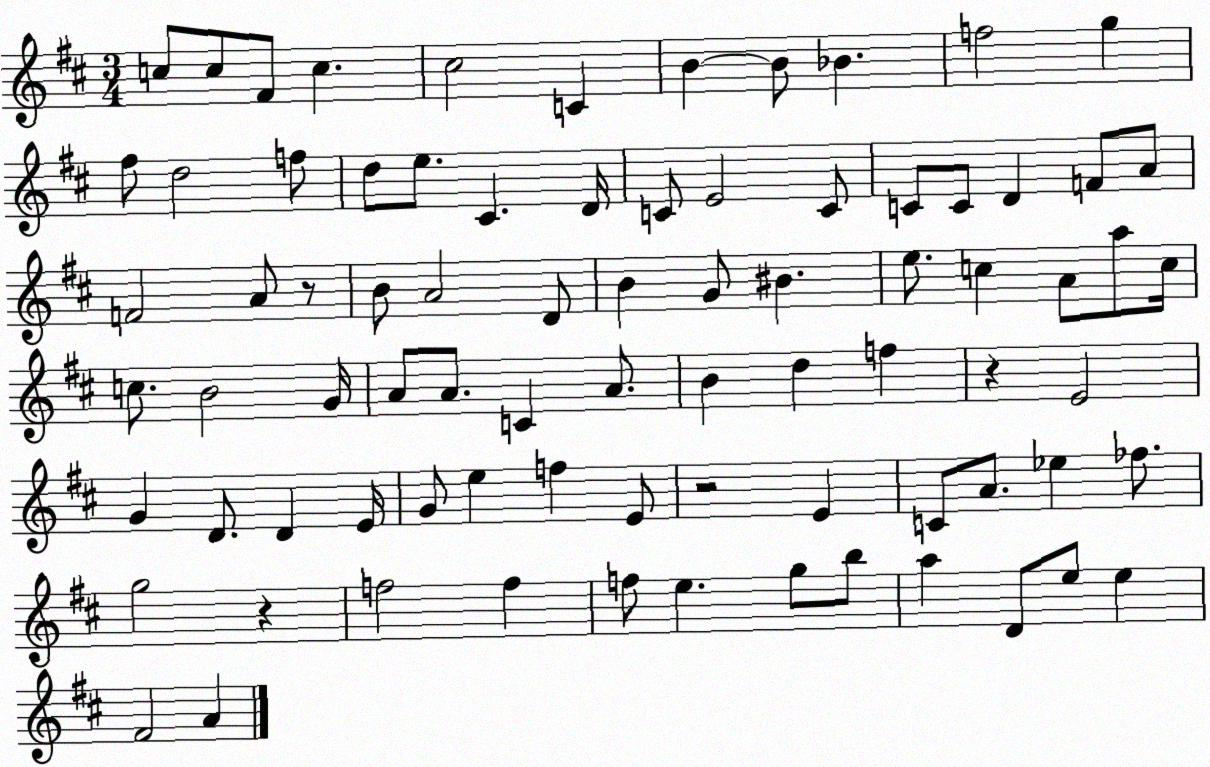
X:1
T:
M:3/4
L:1/8
K:D
=c =c F =c3 | c4 =C2 | B2- B _B3 | =f4 g2 |
f d4 =f | d e3/2 C3 D/2 | =C E4 =C | =C =C D2 =F A |
=F4 A z | B A4 D | B2 G ^B3 | e3/2 =c2 A a =c/2 |
=c3/2 B4 G/2 | A A3/2 =C2 A3/2 | B2 d2 =f2 | z2 E4 |
G2 D3/2 D2 E/2 | G e2 =f2 E | z4 E2 | =C A3/2 _e2 _f3/2 |
g4 z2 | =f4 =f2 | =f e3 g b | a2 D e e2 |
F4 A2 |]